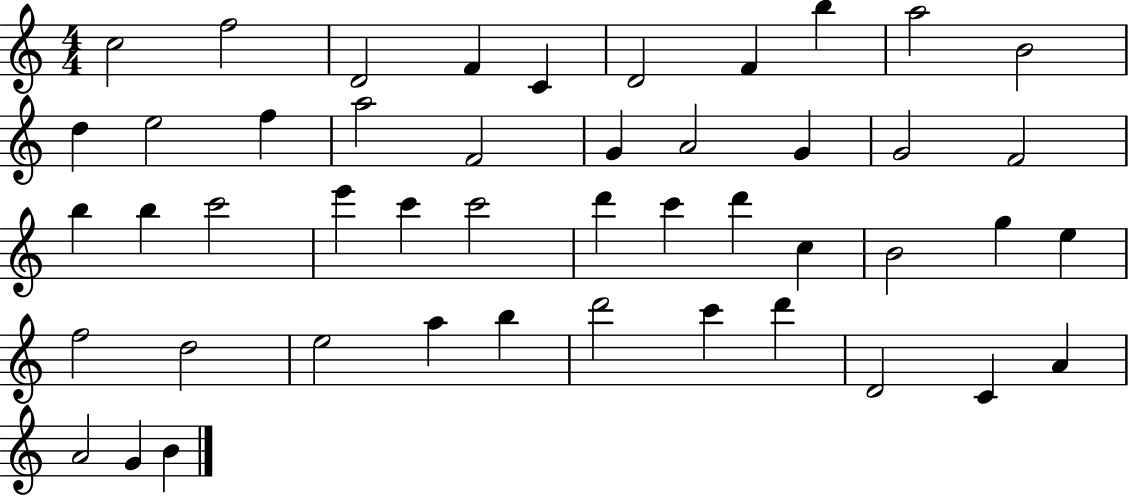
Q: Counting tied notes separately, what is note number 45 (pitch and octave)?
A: A4